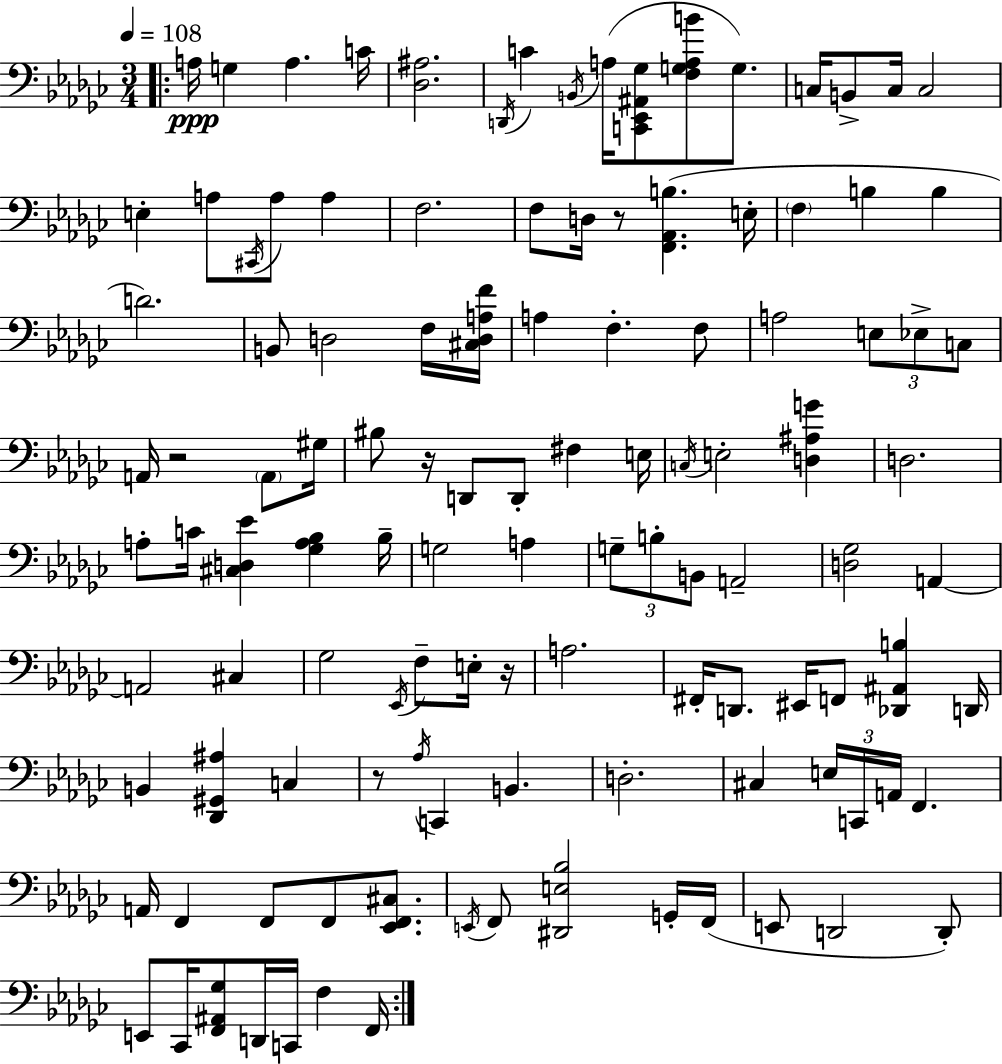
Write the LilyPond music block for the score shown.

{
  \clef bass
  \numericTimeSignature
  \time 3/4
  \key ees \minor
  \tempo 4 = 108
  \repeat volta 2 { \bar ".|:" a16\ppp g4 a4. c'16 | <des ais>2. | \acciaccatura { d,16 } c'4 \acciaccatura { b,16 }( a16 <c, ees, ais, ges>8 <f g a b'>8 g8.) | c16 b,8-> c16 c2 | \break e4-. a8 \acciaccatura { cis,16 } a8 a4 | f2. | f8 d16 r8 <f, aes, b>4.( e16-. | \parenthesize f4 b4 b4 | \break d'2.) | b,8 d2 f16 <cis d a f'>16 | a4 f4.-. f8 | a2 \tuplet 3/2 { e8 ees8-> c8 } | \break a,16 r2 \parenthesize a,8 gis16 | bis8 r16 d,8 d,8-. fis4 e16 | \acciaccatura { c16 } e2-. <d ais g'>4 | d2. | \break a8-. c'16 <cis d ees'>4 <ges a bes>4 bes16-- | g2 a4 | \tuplet 3/2 { g8-- b8-. b,8 } a,2-- | <d ges>2 a,4~ | \break a,2 cis4 | ges2 \acciaccatura { ees,16 } f8-- e16-. r16 | a2. | fis,16-. d,8. eis,16 f,8 <des, ais, b>4 d,16 | \break b,4 <des, gis, ais>4 c4 | r8 \acciaccatura { aes16 } c,4 b,4. | d2.-. | cis4 \tuplet 3/2 { e16 c,16 a,16 } f,4. | \break a,16 f,4 f,8 f,8 <ees, f, cis>8. | \acciaccatura { e,16 } f,8 <dis, e bes>2 g,16-. f,16( | e,8 d,2 d,8-.) | e,8 ces,16 <f, ais, ges>8 d,16 c,16 f4 f,16 | \break }
}